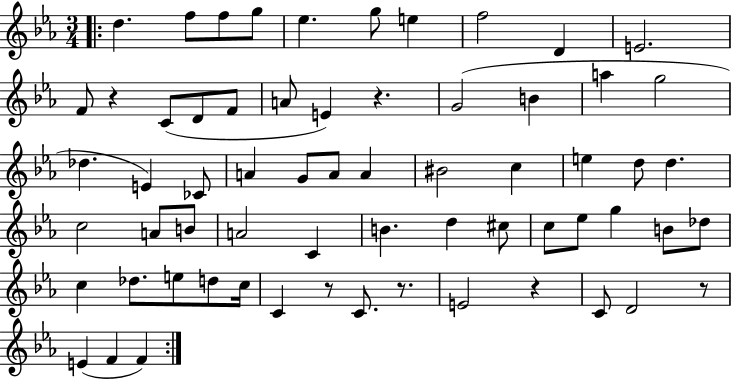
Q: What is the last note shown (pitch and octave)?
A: F4